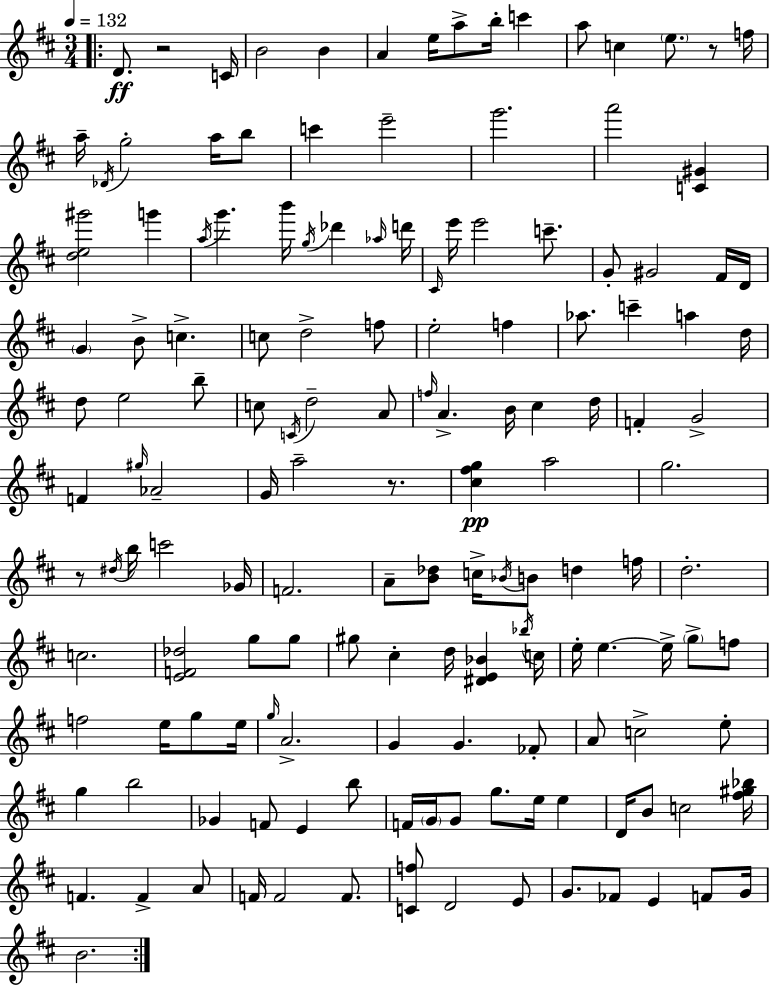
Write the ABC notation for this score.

X:1
T:
M:3/4
L:1/8
Q:1/4=132
K:D
|: !ff!D3/2 z4 =C/2 | B4 B2 | A2 e/2 !accent!a .b/2 =c'2 | a =c2 e3/2 z =f/2 |
!tenuto!a/2 {/_D/2} .g4 a/2 b | =c'2 !tenuto!e'4 | g'6 | a'4 [=C^G]2 |
[de^g']4 =g'2 | {/a/2} g'3 b'/2 {/g/2} _d'2 {_a/2} =d'/2 | {C/2} e'/2 e'4 !tenuto!=c'3/2 | .G ^G4 F/2 D/2 |
G2 !accent!B !accent!=c3 | =c !accent!d4 =f | .e4 =f2 | _a3/2 !tenuto!=c'2 =a2 d/2 |
d e4 !tenuto!b | =c {/=C/2} !tenuto!d4 A | {=f/2} !accent!A3 B/2 c2 d/2 | .=F2 !accent!G4 |
=F2 {^g/2} !tenuto!_A4 | G/2 !tenuto!a4 z3/2 | !pp![cfg]2 a4 | g6 |
z {/^d/2} b/2 =c'4 _G/2 | =F6 | !tenuto!A [B_d] !accent!=c/2 {/_B/2} =B =d2 =f/2 | .d6 |
=c6 | [E=F_d]4 g g | ^g .c2 d/2 [^DE_B]2 {/_b/2} =c/2 | .e/2 e3- !accent!e/2 !accent!g =f |
=f4 e/2 g e/2 | {g/2} !accent!A6 | G2 G3 ._F | A !accent!=c4 .e |
g2 b4 | _G2 =F E2 b | =F/2 G/2 G g3/2 e/2 e2 | D/2 B =c4 [f^g_b]/2 |
=F3 !accent!=F2 A | =F/2 =F4 =F3/2 | [=C=f] D4 E | G3/2 _F E2 =F G/2 |
B6 :|